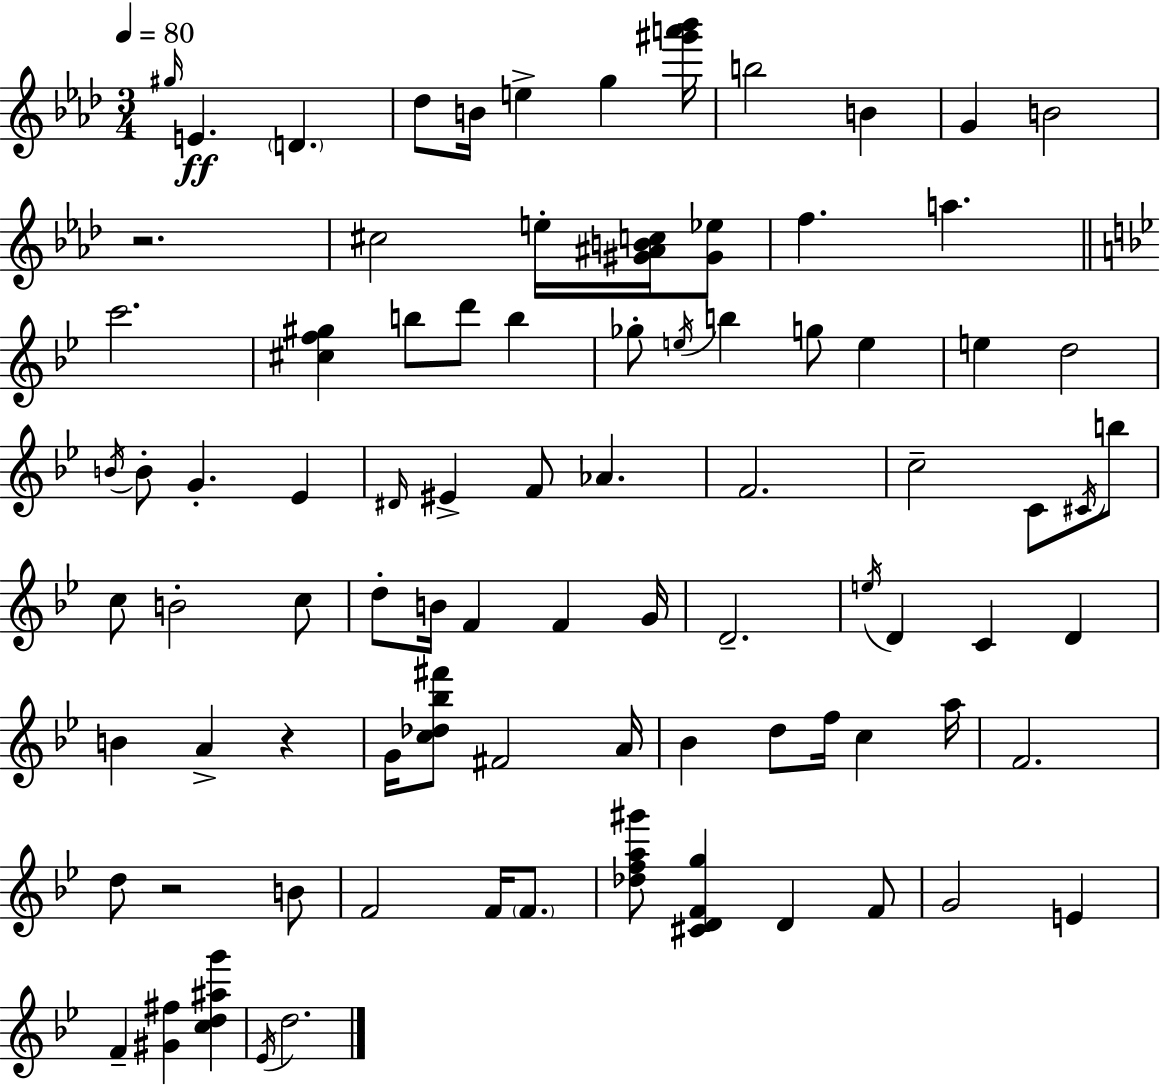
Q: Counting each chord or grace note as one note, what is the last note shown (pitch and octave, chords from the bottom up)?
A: D5